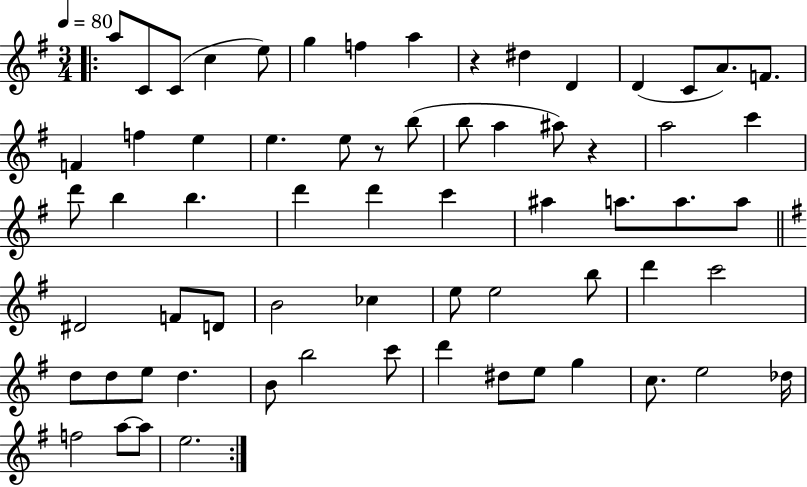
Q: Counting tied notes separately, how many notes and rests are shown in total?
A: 66